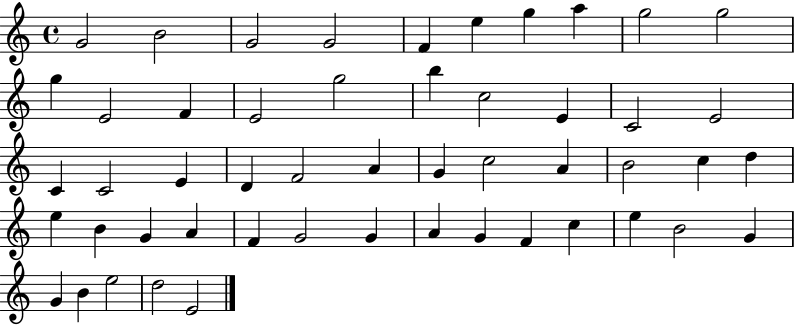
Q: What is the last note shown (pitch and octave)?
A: E4